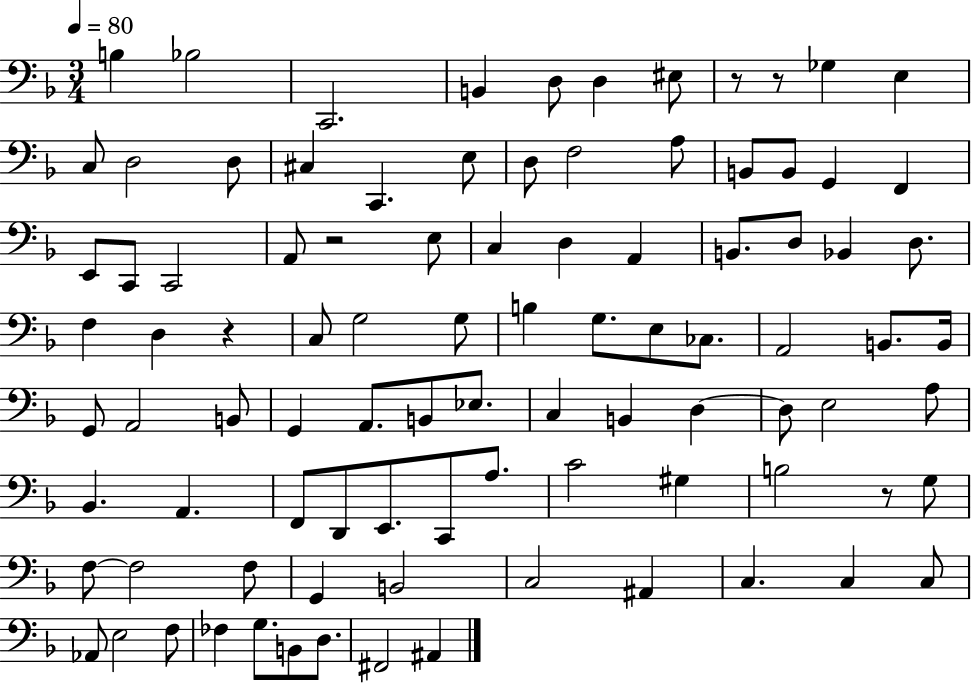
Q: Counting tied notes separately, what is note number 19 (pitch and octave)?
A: B2